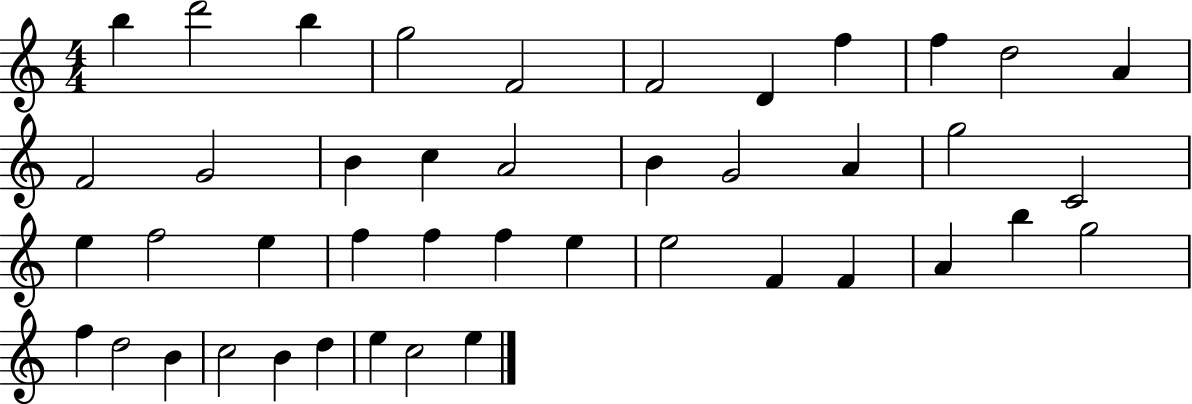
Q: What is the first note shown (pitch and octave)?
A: B5